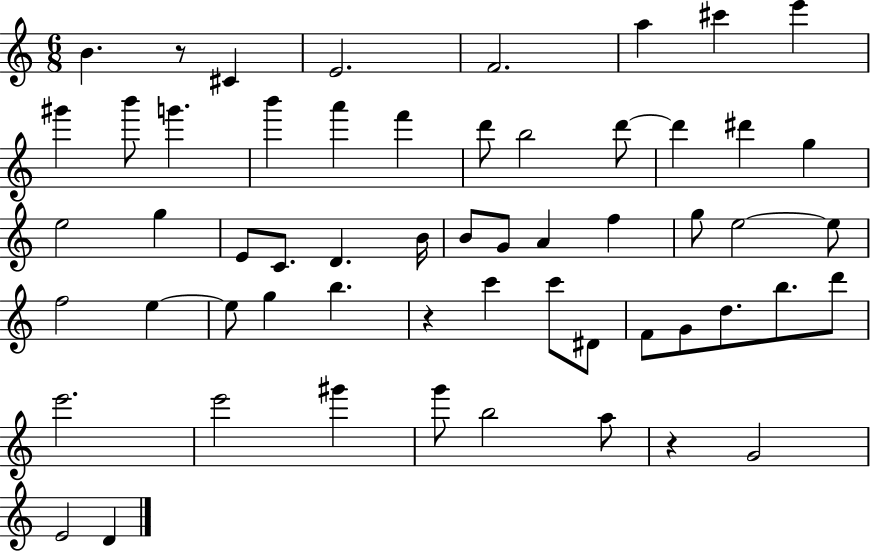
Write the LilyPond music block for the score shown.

{
  \clef treble
  \numericTimeSignature
  \time 6/8
  \key c \major
  b'4. r8 cis'4 | e'2. | f'2. | a''4 cis'''4 e'''4 | \break gis'''4 b'''8 g'''4. | b'''4 a'''4 f'''4 | d'''8 b''2 d'''8~ | d'''4 dis'''4 g''4 | \break e''2 g''4 | e'8 c'8. d'4. b'16 | b'8 g'8 a'4 f''4 | g''8 e''2~ e''8 | \break f''2 e''4~ | e''8 g''4 b''4. | r4 c'''4 c'''8 dis'8 | f'8 g'8 d''8. b''8. d'''8 | \break e'''2. | e'''2 gis'''4 | g'''8 b''2 a''8 | r4 g'2 | \break e'2 d'4 | \bar "|."
}